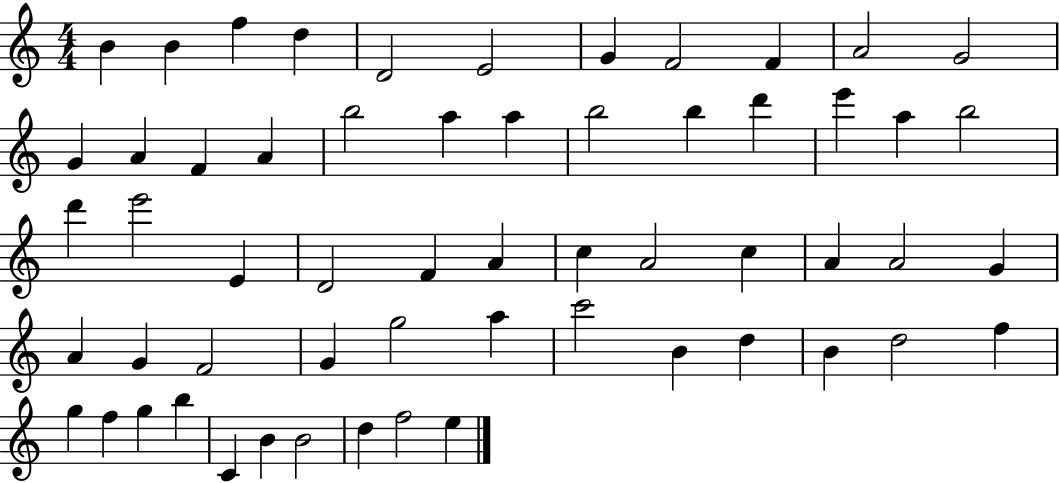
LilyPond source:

{
  \clef treble
  \numericTimeSignature
  \time 4/4
  \key c \major
  b'4 b'4 f''4 d''4 | d'2 e'2 | g'4 f'2 f'4 | a'2 g'2 | \break g'4 a'4 f'4 a'4 | b''2 a''4 a''4 | b''2 b''4 d'''4 | e'''4 a''4 b''2 | \break d'''4 e'''2 e'4 | d'2 f'4 a'4 | c''4 a'2 c''4 | a'4 a'2 g'4 | \break a'4 g'4 f'2 | g'4 g''2 a''4 | c'''2 b'4 d''4 | b'4 d''2 f''4 | \break g''4 f''4 g''4 b''4 | c'4 b'4 b'2 | d''4 f''2 e''4 | \bar "|."
}